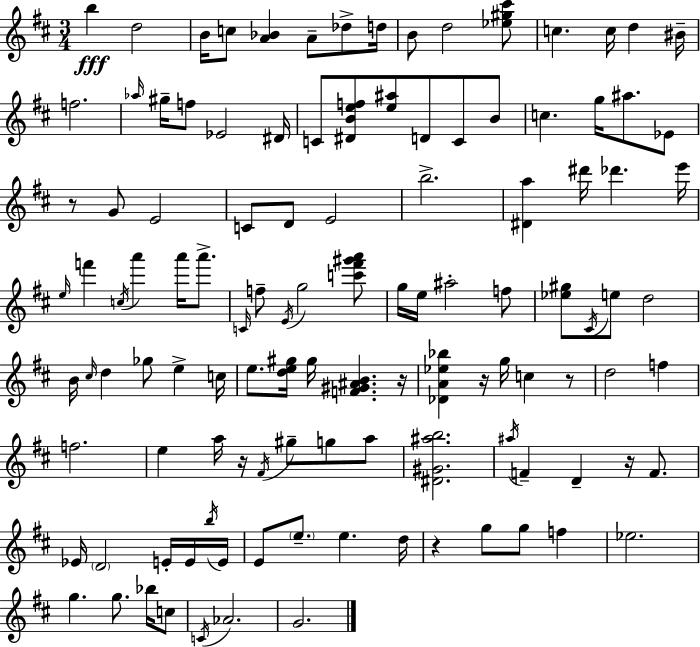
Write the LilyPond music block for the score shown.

{
  \clef treble
  \numericTimeSignature
  \time 3/4
  \key d \major
  b''4\fff d''2 | b'16 c''8 <a' bes'>4 a'8-- des''8-> d''16 | b'8 d''2 <ees'' gis'' cis'''>8 | c''4. c''16 d''4 bis'16-- | \break f''2. | \grace { aes''16 } gis''16-- f''8 ees'2 dis'16 | c'8 <dis' b' e'' f''>8 <e'' ais''>8 d'8 c'8 b'8 | c''4. g''16 ais''8. ees'8 | \break r8 g'8 e'2 | c'8 d'8 e'2 | b''2.-> | <dis' a''>4 dis'''16 des'''4. e'''16 | \break \grace { e''16 } f'''4 \acciaccatura { c''16 } a'''4 a'''16 a'''8.-> | \grace { c'16 } f''8-- \acciaccatura { e'16 } g''2 <c''' fis''' gis''' a'''>8 | g''16 e''16 ais''2-. f''8 | <ees'' gis''>8 \acciaccatura { cis'16 } e''8 d''2 | \break b'16 \grace { cis''16 } d''4 ges''8 e''4-> c''16 | e''8. <d'' e'' gis''>16 gis''16 <f' gis' ais' b'>4. r16 | <des' a' ees'' bes''>4 r16 g''16 c''4 r8 | d''2 f''4 | \break f''2. | e''4 a''16 r16 \acciaccatura { fis'16 } gis''8-- g''8 a''8 | <dis' gis' ais'' b''>2. | \acciaccatura { ais''16 } f'4-- d'4-- r16 f'8. | \break ees'16 \parenthesize d'2 e'16-. e'16 \acciaccatura { b''16 } e'16 | e'8 \parenthesize e''8.-- e''4. d''16 | r4 g''8 g''8 f''4 | ees''2. | \break g''4. g''8. bes''16 c''8 | \acciaccatura { c'16 } aes'2. | g'2. | \bar "|."
}